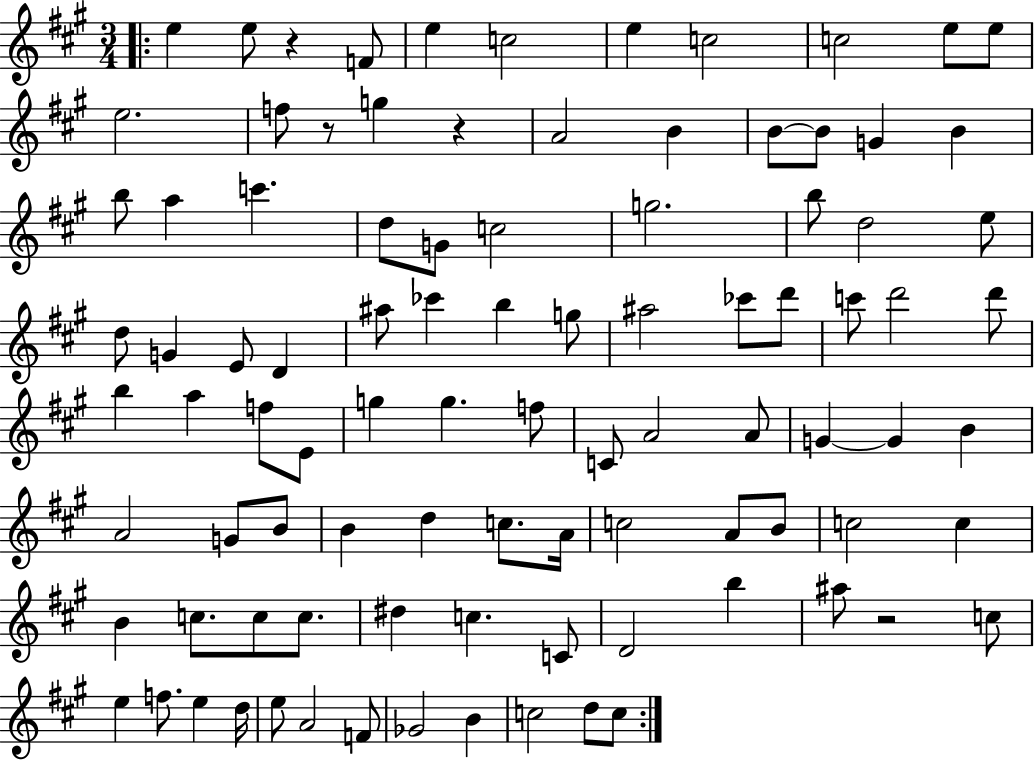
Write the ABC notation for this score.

X:1
T:
M:3/4
L:1/8
K:A
|: e2 e z2 =F | e2 =c4 | e2 =c4 | =c4 e e |
e6 | =f z =g2 z2 | A4 B2 | B- B =G2 B2 |
b a2 =c'3 | d =G =c4 | =g6 | b d4 e |
d =G2 E D2 | ^a _c'2 b2 =g | ^a4 _c' d' | =c' d'4 d' |
b2 a2 =f E | =g2 =g3 =f | =C A4 A | =G2- =G2 B2 |
A4 =G B | B2 d2 =c3/2 A/2 | =c4 A B | =c4 =c2 |
B2 =c3/2 =c =c3/2 | ^d2 =c3 =C | D4 b2 | ^a z4 =c |
e2 =f3/2 e2 d/2 | e A4 =F | _G4 B2 | =c4 d =c :|